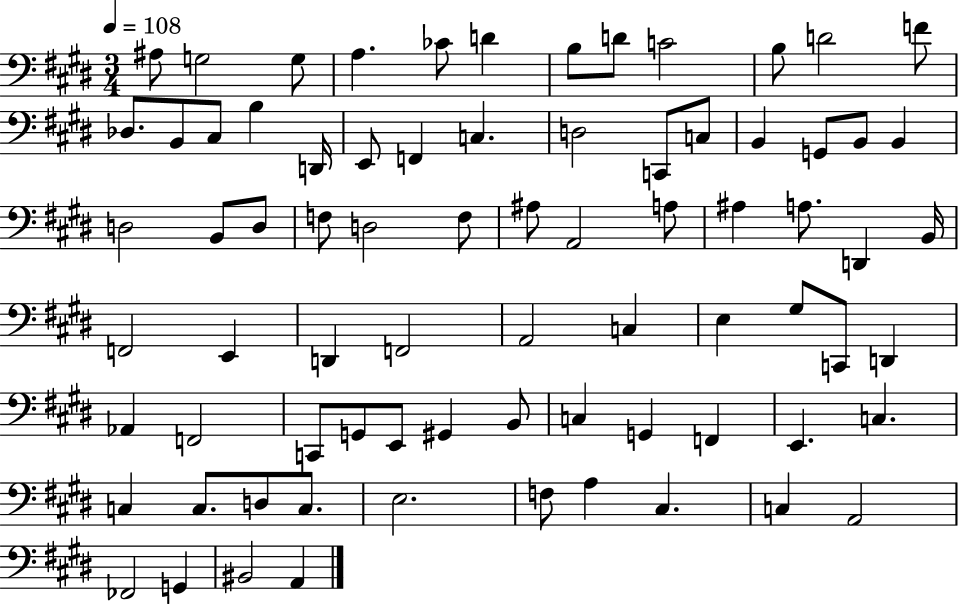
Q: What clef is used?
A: bass